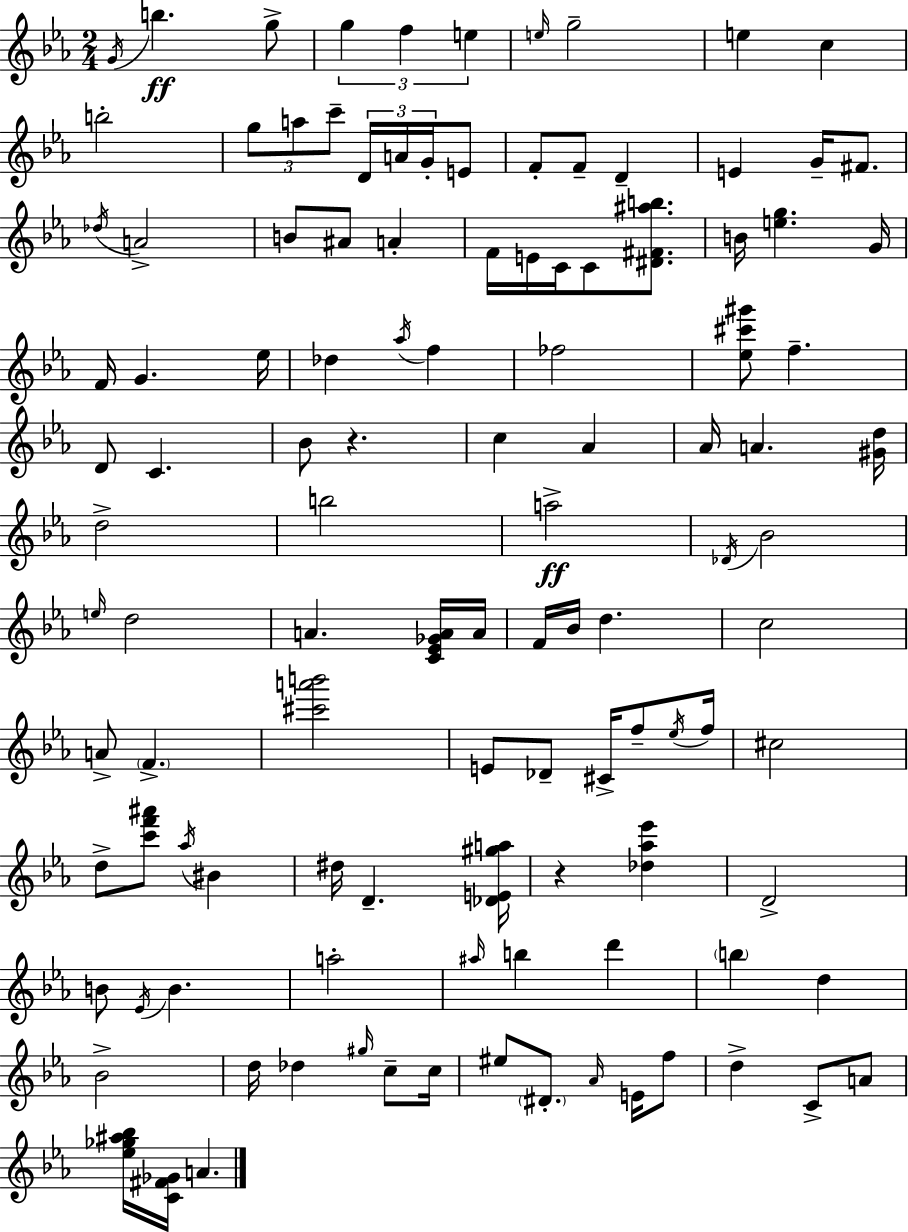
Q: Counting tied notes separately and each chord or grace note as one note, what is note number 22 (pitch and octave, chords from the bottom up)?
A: E4